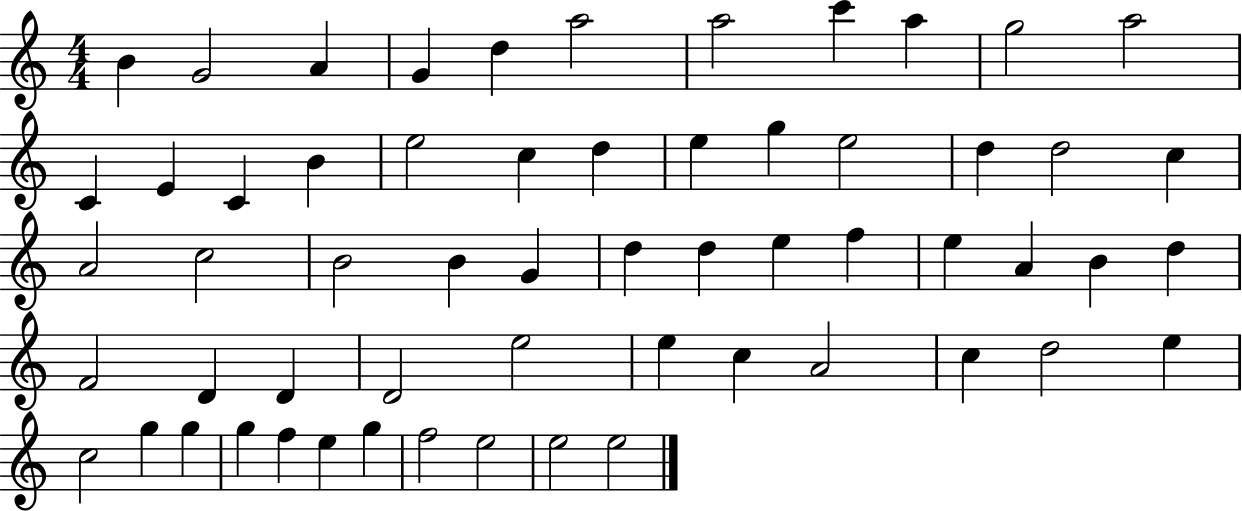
{
  \clef treble
  \numericTimeSignature
  \time 4/4
  \key c \major
  b'4 g'2 a'4 | g'4 d''4 a''2 | a''2 c'''4 a''4 | g''2 a''2 | \break c'4 e'4 c'4 b'4 | e''2 c''4 d''4 | e''4 g''4 e''2 | d''4 d''2 c''4 | \break a'2 c''2 | b'2 b'4 g'4 | d''4 d''4 e''4 f''4 | e''4 a'4 b'4 d''4 | \break f'2 d'4 d'4 | d'2 e''2 | e''4 c''4 a'2 | c''4 d''2 e''4 | \break c''2 g''4 g''4 | g''4 f''4 e''4 g''4 | f''2 e''2 | e''2 e''2 | \break \bar "|."
}